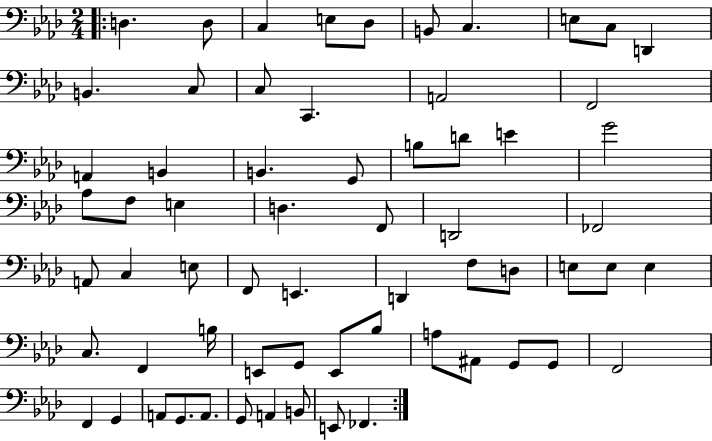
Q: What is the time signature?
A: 2/4